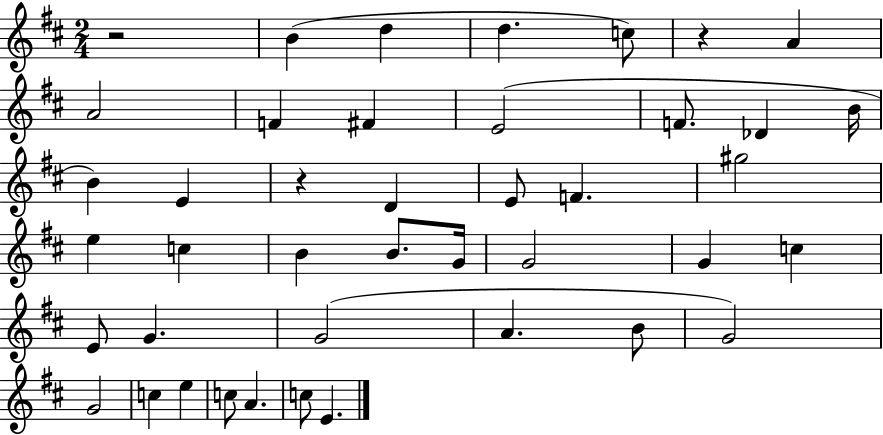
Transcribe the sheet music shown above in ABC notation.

X:1
T:
M:2/4
L:1/8
K:D
z4 | (B2 d2 | d3 =c) | z2 A2 |
A4 | =F2 ^F2 | (E4 | =F3/2 _D2 B/2 |
B2) E2 | z2 D2 | E =F3 | ^g4 |
e2 =c2 | B2 B3/2 G/2 | G4 | G2 =c2 |
E G3 | (G4 | A3 B | G4) |
G4 | =c2 e2 | =c A3 | =c E3 |]